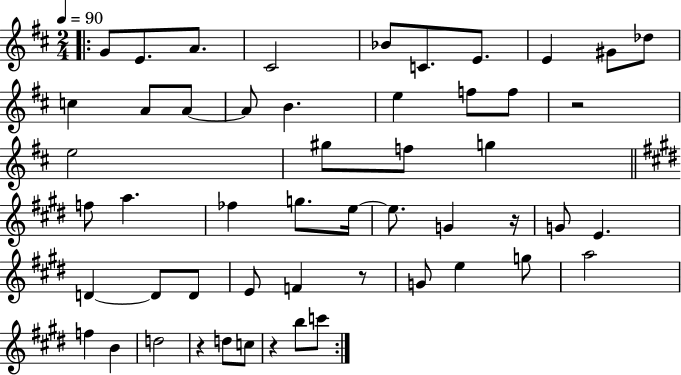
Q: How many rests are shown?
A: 5